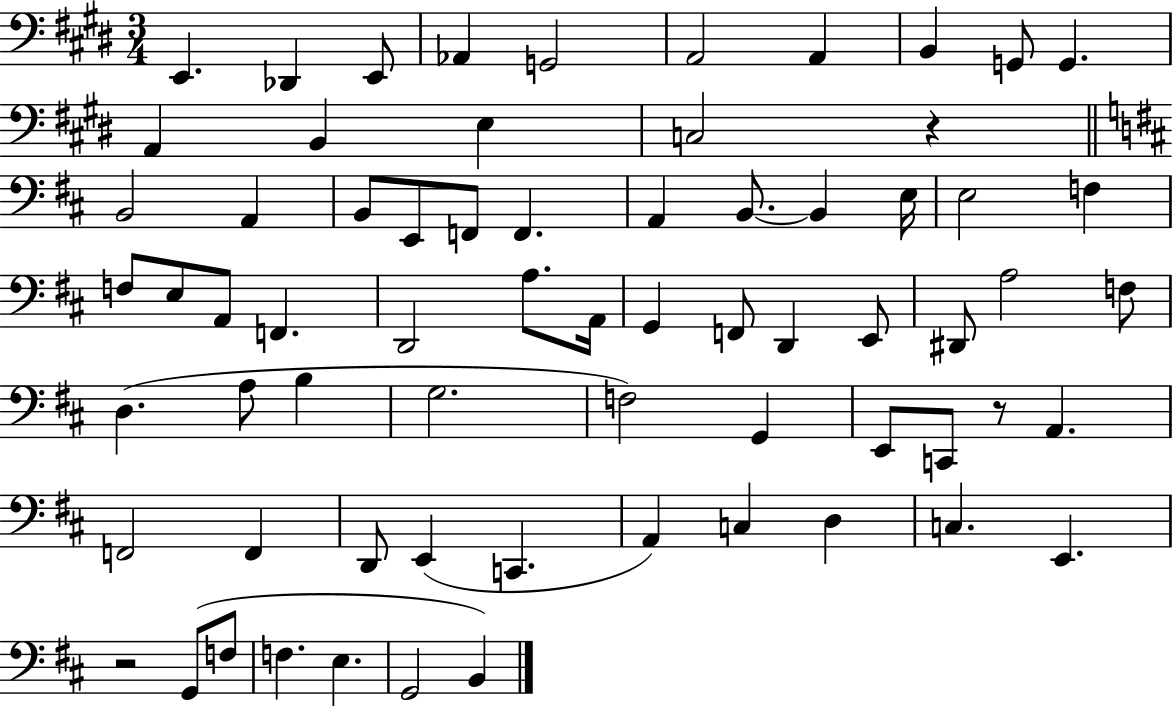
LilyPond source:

{
  \clef bass
  \numericTimeSignature
  \time 3/4
  \key e \major
  e,4. des,4 e,8 | aes,4 g,2 | a,2 a,4 | b,4 g,8 g,4. | \break a,4 b,4 e4 | c2 r4 | \bar "||" \break \key d \major b,2 a,4 | b,8 e,8 f,8 f,4. | a,4 b,8.~ b,4 e16 | e2 f4 | \break f8 e8 a,8 f,4. | d,2 a8. a,16 | g,4 f,8 d,4 e,8 | dis,8 a2 f8 | \break d4.( a8 b4 | g2. | f2) g,4 | e,8 c,8 r8 a,4. | \break f,2 f,4 | d,8 e,4( c,4. | a,4) c4 d4 | c4. e,4. | \break r2 g,8( f8 | f4. e4. | g,2 b,4) | \bar "|."
}